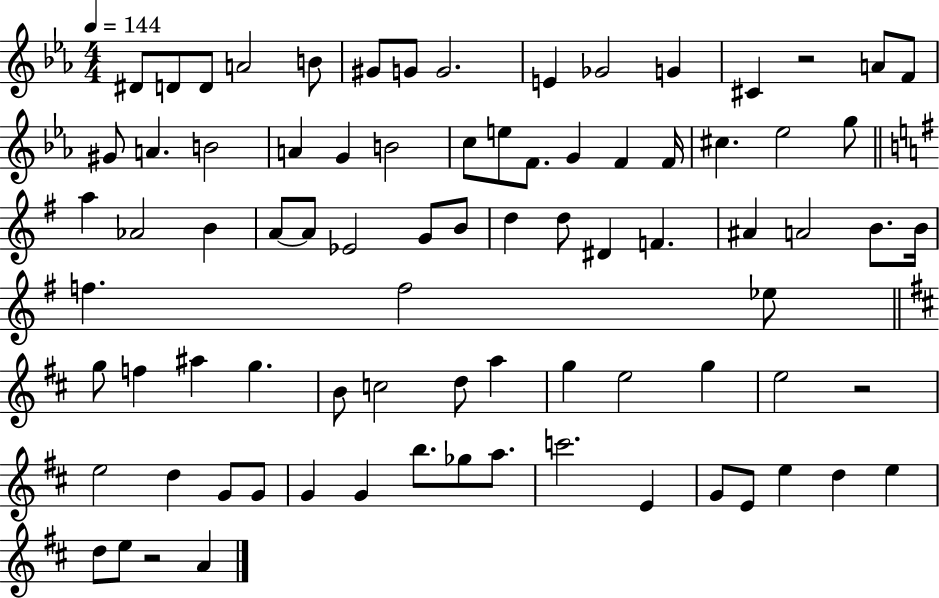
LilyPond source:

{
  \clef treble
  \numericTimeSignature
  \time 4/4
  \key ees \major
  \tempo 4 = 144
  dis'8 d'8 d'8 a'2 b'8 | gis'8 g'8 g'2. | e'4 ges'2 g'4 | cis'4 r2 a'8 f'8 | \break gis'8 a'4. b'2 | a'4 g'4 b'2 | c''8 e''8 f'8. g'4 f'4 f'16 | cis''4. ees''2 g''8 | \break \bar "||" \break \key g \major a''4 aes'2 b'4 | a'8~ a'8 ees'2 g'8 b'8 | d''4 d''8 dis'4 f'4. | ais'4 a'2 b'8. b'16 | \break f''4. f''2 ees''8 | \bar "||" \break \key d \major g''8 f''4 ais''4 g''4. | b'8 c''2 d''8 a''4 | g''4 e''2 g''4 | e''2 r2 | \break e''2 d''4 g'8 g'8 | g'4 g'4 b''8. ges''8 a''8. | c'''2. e'4 | g'8 e'8 e''4 d''4 e''4 | \break d''8 e''8 r2 a'4 | \bar "|."
}